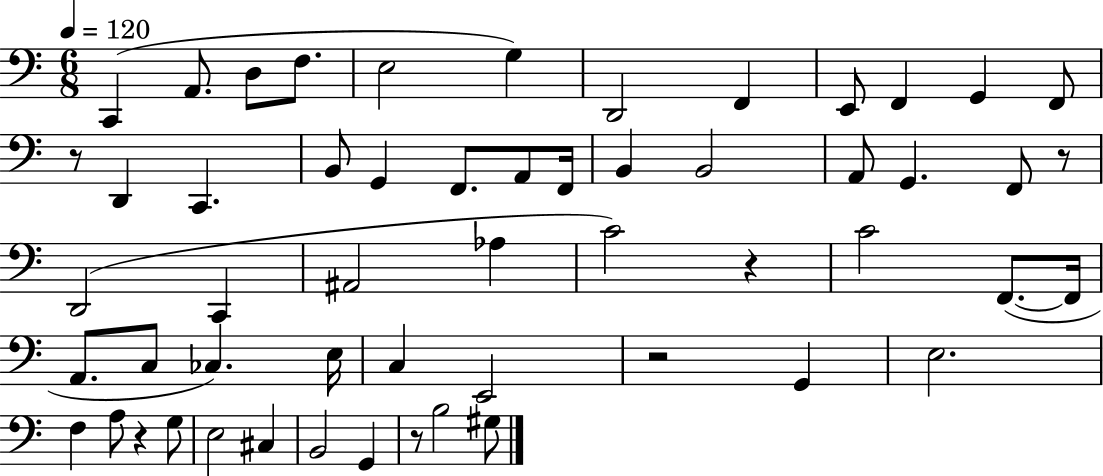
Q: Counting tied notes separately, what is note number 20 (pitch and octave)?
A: B2